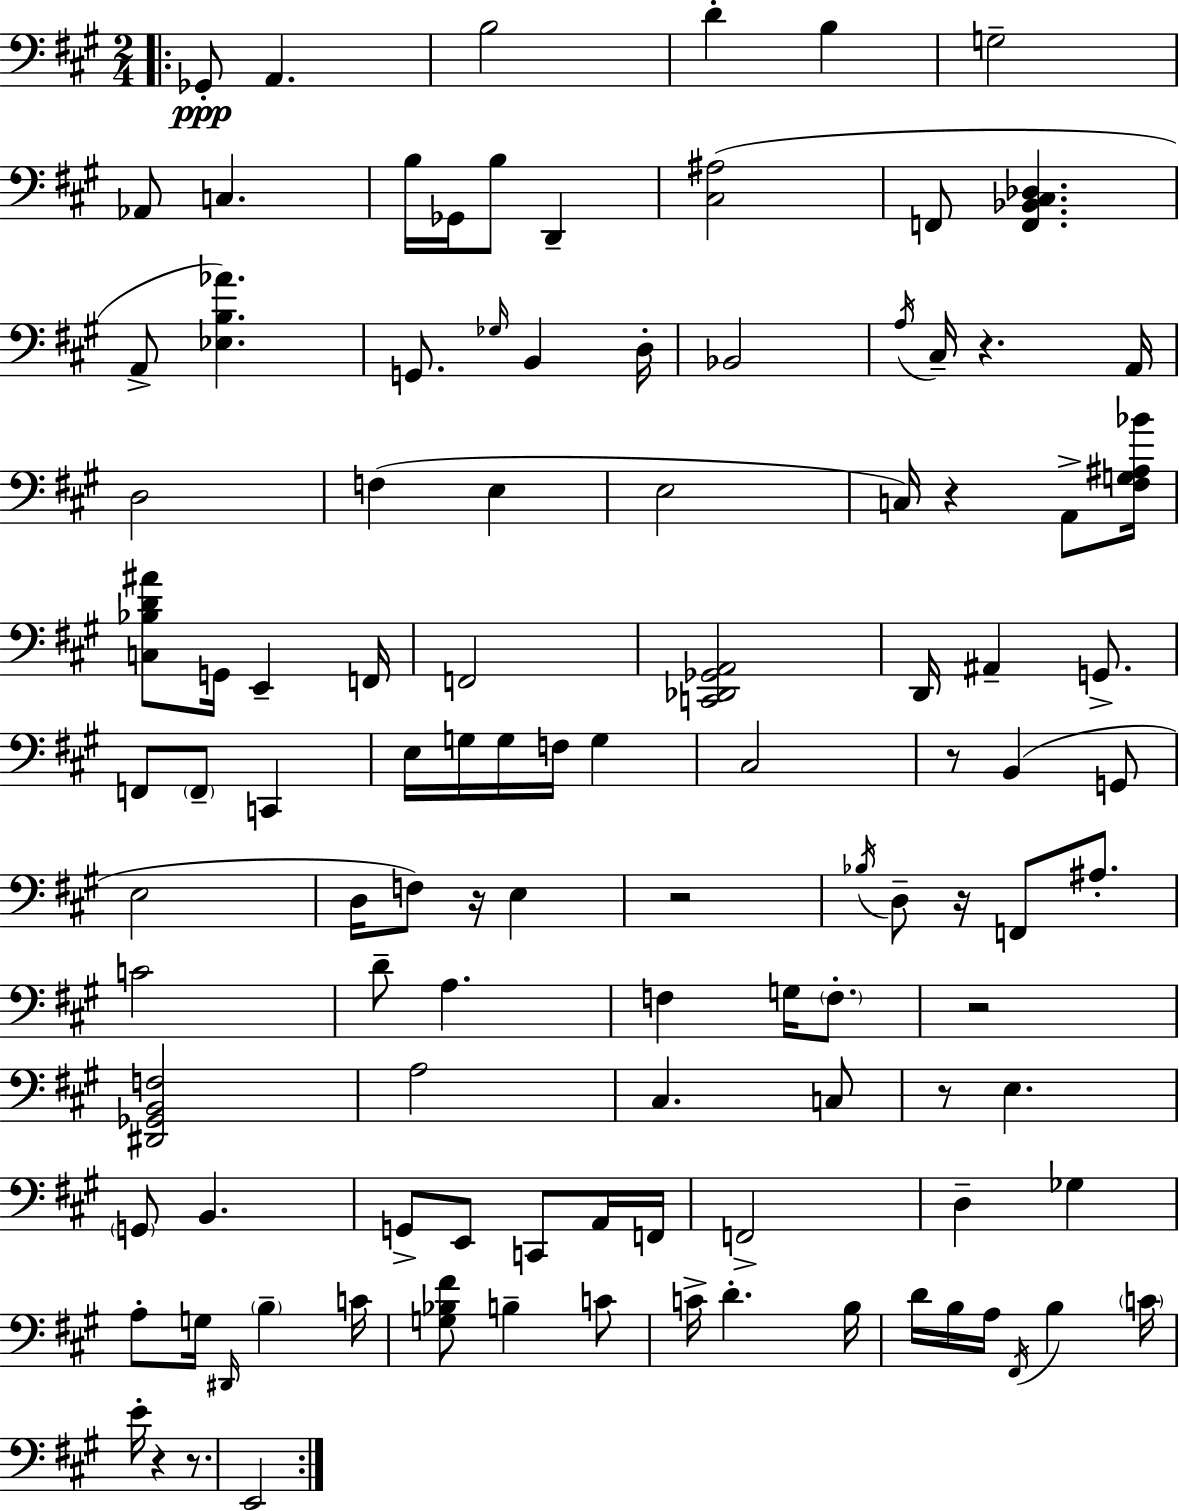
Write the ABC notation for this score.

X:1
T:
M:2/4
L:1/8
K:A clef=bass
|: !ppp!._G,, A,,3 | B,4 | .D2 B,2 | !tenuto!=G,4 |
_A,, =C,3 | B,/2 _G,,/2 B, !tenuto!D,,2 | ([C,^A,]4 | =F,, [=F,,_B,,C,_D,]3 |
!accent!A,, [_E,B,_A]3) | =G,,3/2 {_G,/2} B,,2 .D,/2 | _B,,4 | {/A,/2} !tenuto!C,/2 z3 A,,/2 |
D,4 | (=F,2 E,2 | E,4 | =C,/2) z2 !accent!A,, [F,=G,^A,_B]/2 |
[=C,_B,D^A] =G,,/2 !tenuto!E,,2 =F,,/2 | =F,,4 | [=C,,_D,,_G,,A,,]4 | D,,/2 !tenuto!^A,,2 !accent!=G,,3/2 |
=F,, !tenuto!=F,, =C,,2 | E,/2 =G,/2 =G,/2 =F,/2 =G,2 | C,4 | z (B,,2 =G,, |
E,4 | D,/2 =F,) z/2 E,2 | z4 | {/_B,/2} !tenuto!D, z/2 =F,, .^A,3/2 |
=C4 | !tenuto!D A,3 | =F,2 =G,/2 .=F,3/2 | z4 |
[^D,,_G,,B,,=F,]4 | A,4 | C,3 =C, | z E,3 |
=G,, B,,3 | !accent!=G,, E,, =C,, A,,/2 =F,,/2 | !accent!=F,,4 | !tenuto!D,2 _G,2 |
.A, =G,/2 {^D,,/2} !tenuto!B,2 =C/2 | [=G,_B,F] !tenuto!=B,2 =C | !accent!=C/2 .D3 B,/2 | D/2 B,/2 A,/2 {/F,,/2} B,2 =C/2 |
.E/2 z2 z3/2 | E,,4 :|